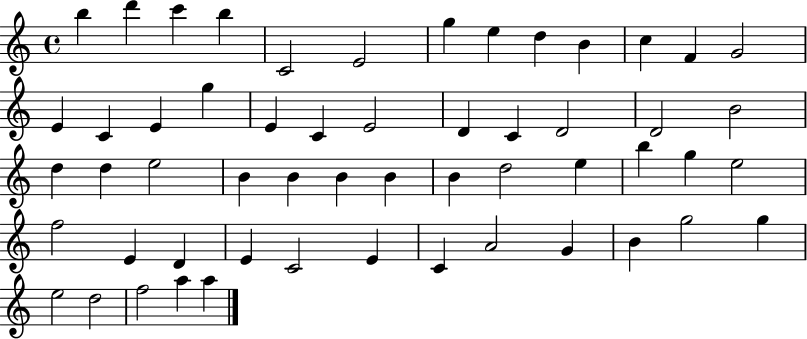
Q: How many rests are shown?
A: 0